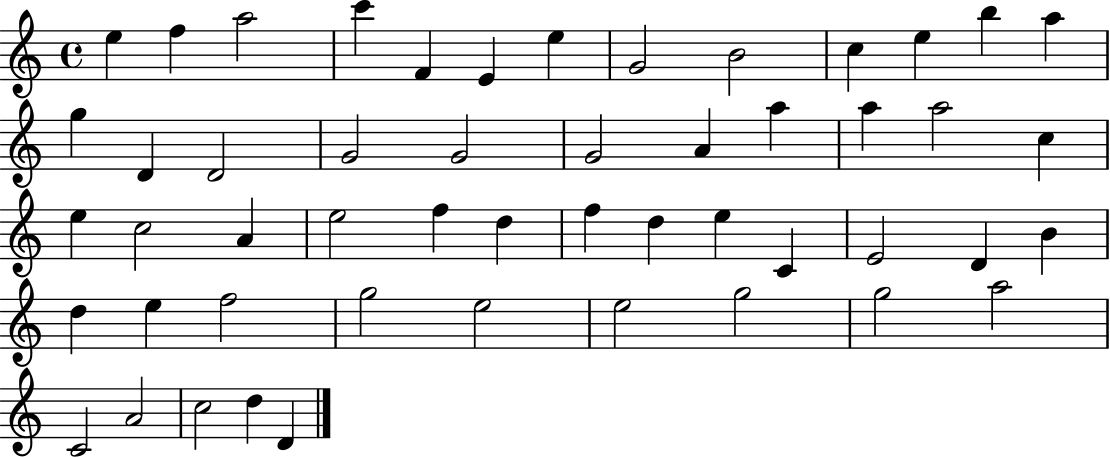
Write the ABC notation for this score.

X:1
T:
M:C
L:1/8
K:C
e2 f2 a4 | c'2 F2 E2 e2 | G4 B4 | c2 e2 b2 a2 |
g2 D2 D4 | G4 G4 | G4 A2 a2 | a2 a4 c2 |
e2 c4 A2 | e4 f2 d2 | f2 d2 e2 C2 | E4 D2 B2 |
d2 e2 f4 | g4 e4 | e4 g4 | g4 a4 |
C4 A4 | c4 d2 D2 |]